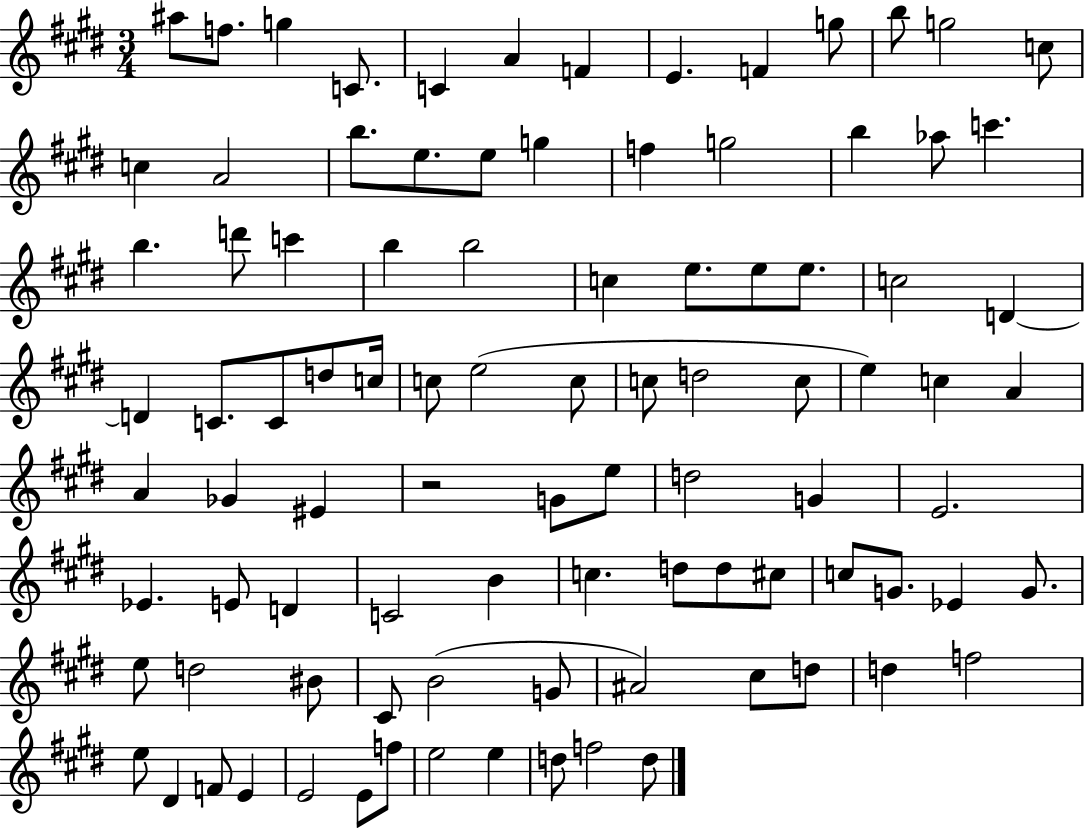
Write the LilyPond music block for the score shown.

{
  \clef treble
  \numericTimeSignature
  \time 3/4
  \key e \major
  ais''8 f''8. g''4 c'8. | c'4 a'4 f'4 | e'4. f'4 g''8 | b''8 g''2 c''8 | \break c''4 a'2 | b''8. e''8. e''8 g''4 | f''4 g''2 | b''4 aes''8 c'''4. | \break b''4. d'''8 c'''4 | b''4 b''2 | c''4 e''8. e''8 e''8. | c''2 d'4~ | \break d'4 c'8. c'8 d''8 c''16 | c''8 e''2( c''8 | c''8 d''2 c''8 | e''4) c''4 a'4 | \break a'4 ges'4 eis'4 | r2 g'8 e''8 | d''2 g'4 | e'2. | \break ees'4. e'8 d'4 | c'2 b'4 | c''4. d''8 d''8 cis''8 | c''8 g'8. ees'4 g'8. | \break e''8 d''2 bis'8 | cis'8 b'2( g'8 | ais'2) cis''8 d''8 | d''4 f''2 | \break e''8 dis'4 f'8 e'4 | e'2 e'8 f''8 | e''2 e''4 | d''8 f''2 d''8 | \break \bar "|."
}